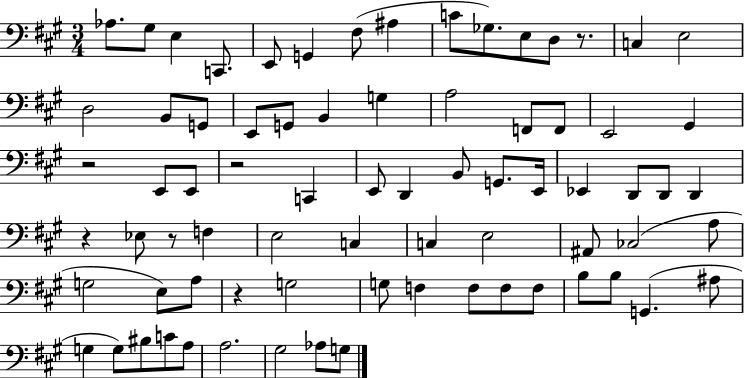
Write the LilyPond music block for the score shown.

{
  \clef bass
  \numericTimeSignature
  \time 3/4
  \key a \major
  aes8. gis8 e4 c,8. | e,8 g,4 fis8( ais4 | c'8 ges8.) e8 d8 r8. | c4 e2 | \break d2 b,8 g,8 | e,8 g,8 b,4 g4 | a2 f,8 f,8 | e,2 gis,4 | \break r2 e,8 e,8 | r2 c,4 | e,8 d,4 b,8 g,8. e,16 | ees,4 d,8 d,8 d,4 | \break r4 ees8 r8 f4 | e2 c4 | c4 e2 | ais,8 ces2( a8 | \break g2 e8) a8 | r4 g2 | g8 f4 f8 f8 f8 | b8 b8 g,4.( ais8 | \break g4 g8) bis8 c'8 a8 | a2. | gis2 aes8 g8 | \bar "|."
}